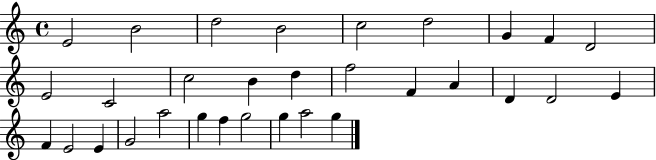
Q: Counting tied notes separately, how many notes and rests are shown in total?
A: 31